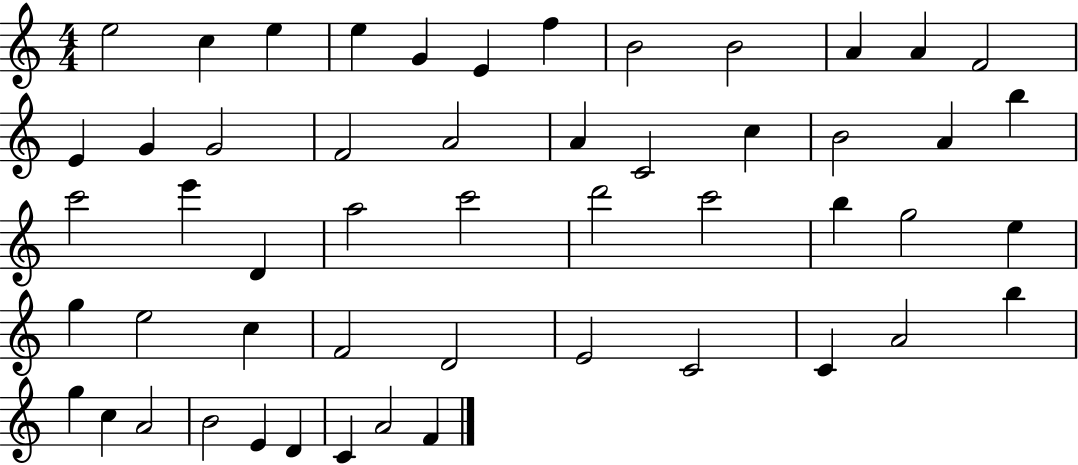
{
  \clef treble
  \numericTimeSignature
  \time 4/4
  \key c \major
  e''2 c''4 e''4 | e''4 g'4 e'4 f''4 | b'2 b'2 | a'4 a'4 f'2 | \break e'4 g'4 g'2 | f'2 a'2 | a'4 c'2 c''4 | b'2 a'4 b''4 | \break c'''2 e'''4 d'4 | a''2 c'''2 | d'''2 c'''2 | b''4 g''2 e''4 | \break g''4 e''2 c''4 | f'2 d'2 | e'2 c'2 | c'4 a'2 b''4 | \break g''4 c''4 a'2 | b'2 e'4 d'4 | c'4 a'2 f'4 | \bar "|."
}